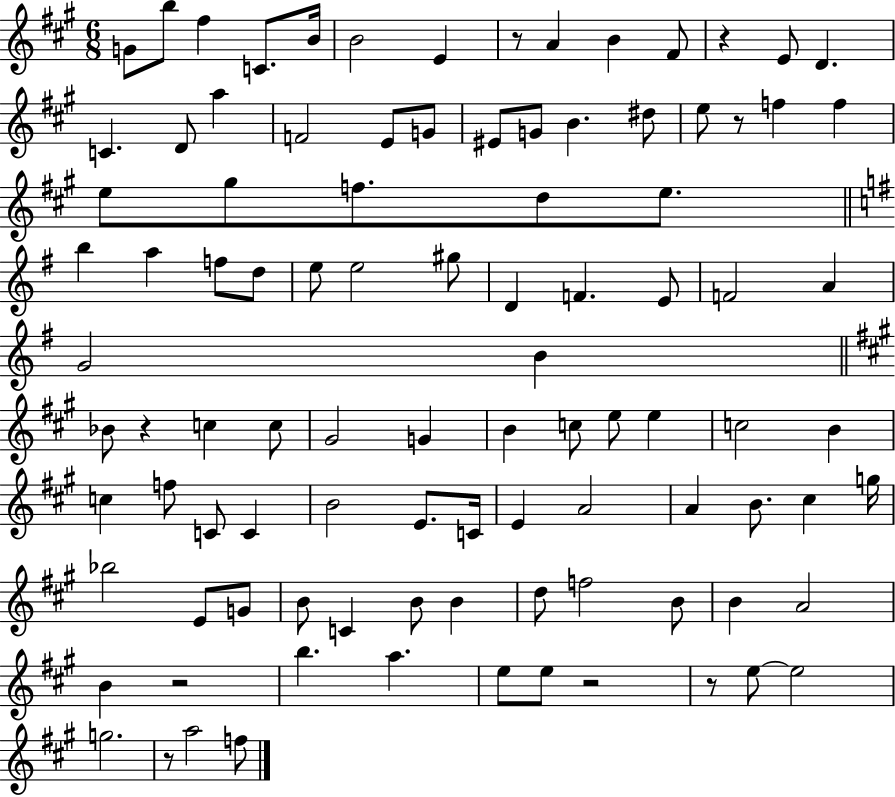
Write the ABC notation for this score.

X:1
T:
M:6/8
L:1/8
K:A
=G b f2 =C3/2 B/2 | B4 E2 | z A2 B2 F | z2 E D3 |
=C3 D a2 | =F4 E =G | ^E =G B3 ^d | e z =f2 =f2 |
e g =f3/2 d e3/2 ||
K:G
b2 a2 =f d | e e4 ^g | D2 =F3 E | =F4 A2 |
G4 B2 ||
K:A
_B z2 =c2 =c | G4 =G2 | B2 =c e e2 | =c4 B2 |
=c2 =f =C =C2 | B4 E3/2 =C/2 | E2 A4 | A2 B3/2 c2 =g/2 |
_b4 E =G | B =C2 B B2 | d =f4 B | B2 A4 |
B2 z4 | b3 a3 | e e z4 | z e- e4 |
=g6 | z a4 =f |]